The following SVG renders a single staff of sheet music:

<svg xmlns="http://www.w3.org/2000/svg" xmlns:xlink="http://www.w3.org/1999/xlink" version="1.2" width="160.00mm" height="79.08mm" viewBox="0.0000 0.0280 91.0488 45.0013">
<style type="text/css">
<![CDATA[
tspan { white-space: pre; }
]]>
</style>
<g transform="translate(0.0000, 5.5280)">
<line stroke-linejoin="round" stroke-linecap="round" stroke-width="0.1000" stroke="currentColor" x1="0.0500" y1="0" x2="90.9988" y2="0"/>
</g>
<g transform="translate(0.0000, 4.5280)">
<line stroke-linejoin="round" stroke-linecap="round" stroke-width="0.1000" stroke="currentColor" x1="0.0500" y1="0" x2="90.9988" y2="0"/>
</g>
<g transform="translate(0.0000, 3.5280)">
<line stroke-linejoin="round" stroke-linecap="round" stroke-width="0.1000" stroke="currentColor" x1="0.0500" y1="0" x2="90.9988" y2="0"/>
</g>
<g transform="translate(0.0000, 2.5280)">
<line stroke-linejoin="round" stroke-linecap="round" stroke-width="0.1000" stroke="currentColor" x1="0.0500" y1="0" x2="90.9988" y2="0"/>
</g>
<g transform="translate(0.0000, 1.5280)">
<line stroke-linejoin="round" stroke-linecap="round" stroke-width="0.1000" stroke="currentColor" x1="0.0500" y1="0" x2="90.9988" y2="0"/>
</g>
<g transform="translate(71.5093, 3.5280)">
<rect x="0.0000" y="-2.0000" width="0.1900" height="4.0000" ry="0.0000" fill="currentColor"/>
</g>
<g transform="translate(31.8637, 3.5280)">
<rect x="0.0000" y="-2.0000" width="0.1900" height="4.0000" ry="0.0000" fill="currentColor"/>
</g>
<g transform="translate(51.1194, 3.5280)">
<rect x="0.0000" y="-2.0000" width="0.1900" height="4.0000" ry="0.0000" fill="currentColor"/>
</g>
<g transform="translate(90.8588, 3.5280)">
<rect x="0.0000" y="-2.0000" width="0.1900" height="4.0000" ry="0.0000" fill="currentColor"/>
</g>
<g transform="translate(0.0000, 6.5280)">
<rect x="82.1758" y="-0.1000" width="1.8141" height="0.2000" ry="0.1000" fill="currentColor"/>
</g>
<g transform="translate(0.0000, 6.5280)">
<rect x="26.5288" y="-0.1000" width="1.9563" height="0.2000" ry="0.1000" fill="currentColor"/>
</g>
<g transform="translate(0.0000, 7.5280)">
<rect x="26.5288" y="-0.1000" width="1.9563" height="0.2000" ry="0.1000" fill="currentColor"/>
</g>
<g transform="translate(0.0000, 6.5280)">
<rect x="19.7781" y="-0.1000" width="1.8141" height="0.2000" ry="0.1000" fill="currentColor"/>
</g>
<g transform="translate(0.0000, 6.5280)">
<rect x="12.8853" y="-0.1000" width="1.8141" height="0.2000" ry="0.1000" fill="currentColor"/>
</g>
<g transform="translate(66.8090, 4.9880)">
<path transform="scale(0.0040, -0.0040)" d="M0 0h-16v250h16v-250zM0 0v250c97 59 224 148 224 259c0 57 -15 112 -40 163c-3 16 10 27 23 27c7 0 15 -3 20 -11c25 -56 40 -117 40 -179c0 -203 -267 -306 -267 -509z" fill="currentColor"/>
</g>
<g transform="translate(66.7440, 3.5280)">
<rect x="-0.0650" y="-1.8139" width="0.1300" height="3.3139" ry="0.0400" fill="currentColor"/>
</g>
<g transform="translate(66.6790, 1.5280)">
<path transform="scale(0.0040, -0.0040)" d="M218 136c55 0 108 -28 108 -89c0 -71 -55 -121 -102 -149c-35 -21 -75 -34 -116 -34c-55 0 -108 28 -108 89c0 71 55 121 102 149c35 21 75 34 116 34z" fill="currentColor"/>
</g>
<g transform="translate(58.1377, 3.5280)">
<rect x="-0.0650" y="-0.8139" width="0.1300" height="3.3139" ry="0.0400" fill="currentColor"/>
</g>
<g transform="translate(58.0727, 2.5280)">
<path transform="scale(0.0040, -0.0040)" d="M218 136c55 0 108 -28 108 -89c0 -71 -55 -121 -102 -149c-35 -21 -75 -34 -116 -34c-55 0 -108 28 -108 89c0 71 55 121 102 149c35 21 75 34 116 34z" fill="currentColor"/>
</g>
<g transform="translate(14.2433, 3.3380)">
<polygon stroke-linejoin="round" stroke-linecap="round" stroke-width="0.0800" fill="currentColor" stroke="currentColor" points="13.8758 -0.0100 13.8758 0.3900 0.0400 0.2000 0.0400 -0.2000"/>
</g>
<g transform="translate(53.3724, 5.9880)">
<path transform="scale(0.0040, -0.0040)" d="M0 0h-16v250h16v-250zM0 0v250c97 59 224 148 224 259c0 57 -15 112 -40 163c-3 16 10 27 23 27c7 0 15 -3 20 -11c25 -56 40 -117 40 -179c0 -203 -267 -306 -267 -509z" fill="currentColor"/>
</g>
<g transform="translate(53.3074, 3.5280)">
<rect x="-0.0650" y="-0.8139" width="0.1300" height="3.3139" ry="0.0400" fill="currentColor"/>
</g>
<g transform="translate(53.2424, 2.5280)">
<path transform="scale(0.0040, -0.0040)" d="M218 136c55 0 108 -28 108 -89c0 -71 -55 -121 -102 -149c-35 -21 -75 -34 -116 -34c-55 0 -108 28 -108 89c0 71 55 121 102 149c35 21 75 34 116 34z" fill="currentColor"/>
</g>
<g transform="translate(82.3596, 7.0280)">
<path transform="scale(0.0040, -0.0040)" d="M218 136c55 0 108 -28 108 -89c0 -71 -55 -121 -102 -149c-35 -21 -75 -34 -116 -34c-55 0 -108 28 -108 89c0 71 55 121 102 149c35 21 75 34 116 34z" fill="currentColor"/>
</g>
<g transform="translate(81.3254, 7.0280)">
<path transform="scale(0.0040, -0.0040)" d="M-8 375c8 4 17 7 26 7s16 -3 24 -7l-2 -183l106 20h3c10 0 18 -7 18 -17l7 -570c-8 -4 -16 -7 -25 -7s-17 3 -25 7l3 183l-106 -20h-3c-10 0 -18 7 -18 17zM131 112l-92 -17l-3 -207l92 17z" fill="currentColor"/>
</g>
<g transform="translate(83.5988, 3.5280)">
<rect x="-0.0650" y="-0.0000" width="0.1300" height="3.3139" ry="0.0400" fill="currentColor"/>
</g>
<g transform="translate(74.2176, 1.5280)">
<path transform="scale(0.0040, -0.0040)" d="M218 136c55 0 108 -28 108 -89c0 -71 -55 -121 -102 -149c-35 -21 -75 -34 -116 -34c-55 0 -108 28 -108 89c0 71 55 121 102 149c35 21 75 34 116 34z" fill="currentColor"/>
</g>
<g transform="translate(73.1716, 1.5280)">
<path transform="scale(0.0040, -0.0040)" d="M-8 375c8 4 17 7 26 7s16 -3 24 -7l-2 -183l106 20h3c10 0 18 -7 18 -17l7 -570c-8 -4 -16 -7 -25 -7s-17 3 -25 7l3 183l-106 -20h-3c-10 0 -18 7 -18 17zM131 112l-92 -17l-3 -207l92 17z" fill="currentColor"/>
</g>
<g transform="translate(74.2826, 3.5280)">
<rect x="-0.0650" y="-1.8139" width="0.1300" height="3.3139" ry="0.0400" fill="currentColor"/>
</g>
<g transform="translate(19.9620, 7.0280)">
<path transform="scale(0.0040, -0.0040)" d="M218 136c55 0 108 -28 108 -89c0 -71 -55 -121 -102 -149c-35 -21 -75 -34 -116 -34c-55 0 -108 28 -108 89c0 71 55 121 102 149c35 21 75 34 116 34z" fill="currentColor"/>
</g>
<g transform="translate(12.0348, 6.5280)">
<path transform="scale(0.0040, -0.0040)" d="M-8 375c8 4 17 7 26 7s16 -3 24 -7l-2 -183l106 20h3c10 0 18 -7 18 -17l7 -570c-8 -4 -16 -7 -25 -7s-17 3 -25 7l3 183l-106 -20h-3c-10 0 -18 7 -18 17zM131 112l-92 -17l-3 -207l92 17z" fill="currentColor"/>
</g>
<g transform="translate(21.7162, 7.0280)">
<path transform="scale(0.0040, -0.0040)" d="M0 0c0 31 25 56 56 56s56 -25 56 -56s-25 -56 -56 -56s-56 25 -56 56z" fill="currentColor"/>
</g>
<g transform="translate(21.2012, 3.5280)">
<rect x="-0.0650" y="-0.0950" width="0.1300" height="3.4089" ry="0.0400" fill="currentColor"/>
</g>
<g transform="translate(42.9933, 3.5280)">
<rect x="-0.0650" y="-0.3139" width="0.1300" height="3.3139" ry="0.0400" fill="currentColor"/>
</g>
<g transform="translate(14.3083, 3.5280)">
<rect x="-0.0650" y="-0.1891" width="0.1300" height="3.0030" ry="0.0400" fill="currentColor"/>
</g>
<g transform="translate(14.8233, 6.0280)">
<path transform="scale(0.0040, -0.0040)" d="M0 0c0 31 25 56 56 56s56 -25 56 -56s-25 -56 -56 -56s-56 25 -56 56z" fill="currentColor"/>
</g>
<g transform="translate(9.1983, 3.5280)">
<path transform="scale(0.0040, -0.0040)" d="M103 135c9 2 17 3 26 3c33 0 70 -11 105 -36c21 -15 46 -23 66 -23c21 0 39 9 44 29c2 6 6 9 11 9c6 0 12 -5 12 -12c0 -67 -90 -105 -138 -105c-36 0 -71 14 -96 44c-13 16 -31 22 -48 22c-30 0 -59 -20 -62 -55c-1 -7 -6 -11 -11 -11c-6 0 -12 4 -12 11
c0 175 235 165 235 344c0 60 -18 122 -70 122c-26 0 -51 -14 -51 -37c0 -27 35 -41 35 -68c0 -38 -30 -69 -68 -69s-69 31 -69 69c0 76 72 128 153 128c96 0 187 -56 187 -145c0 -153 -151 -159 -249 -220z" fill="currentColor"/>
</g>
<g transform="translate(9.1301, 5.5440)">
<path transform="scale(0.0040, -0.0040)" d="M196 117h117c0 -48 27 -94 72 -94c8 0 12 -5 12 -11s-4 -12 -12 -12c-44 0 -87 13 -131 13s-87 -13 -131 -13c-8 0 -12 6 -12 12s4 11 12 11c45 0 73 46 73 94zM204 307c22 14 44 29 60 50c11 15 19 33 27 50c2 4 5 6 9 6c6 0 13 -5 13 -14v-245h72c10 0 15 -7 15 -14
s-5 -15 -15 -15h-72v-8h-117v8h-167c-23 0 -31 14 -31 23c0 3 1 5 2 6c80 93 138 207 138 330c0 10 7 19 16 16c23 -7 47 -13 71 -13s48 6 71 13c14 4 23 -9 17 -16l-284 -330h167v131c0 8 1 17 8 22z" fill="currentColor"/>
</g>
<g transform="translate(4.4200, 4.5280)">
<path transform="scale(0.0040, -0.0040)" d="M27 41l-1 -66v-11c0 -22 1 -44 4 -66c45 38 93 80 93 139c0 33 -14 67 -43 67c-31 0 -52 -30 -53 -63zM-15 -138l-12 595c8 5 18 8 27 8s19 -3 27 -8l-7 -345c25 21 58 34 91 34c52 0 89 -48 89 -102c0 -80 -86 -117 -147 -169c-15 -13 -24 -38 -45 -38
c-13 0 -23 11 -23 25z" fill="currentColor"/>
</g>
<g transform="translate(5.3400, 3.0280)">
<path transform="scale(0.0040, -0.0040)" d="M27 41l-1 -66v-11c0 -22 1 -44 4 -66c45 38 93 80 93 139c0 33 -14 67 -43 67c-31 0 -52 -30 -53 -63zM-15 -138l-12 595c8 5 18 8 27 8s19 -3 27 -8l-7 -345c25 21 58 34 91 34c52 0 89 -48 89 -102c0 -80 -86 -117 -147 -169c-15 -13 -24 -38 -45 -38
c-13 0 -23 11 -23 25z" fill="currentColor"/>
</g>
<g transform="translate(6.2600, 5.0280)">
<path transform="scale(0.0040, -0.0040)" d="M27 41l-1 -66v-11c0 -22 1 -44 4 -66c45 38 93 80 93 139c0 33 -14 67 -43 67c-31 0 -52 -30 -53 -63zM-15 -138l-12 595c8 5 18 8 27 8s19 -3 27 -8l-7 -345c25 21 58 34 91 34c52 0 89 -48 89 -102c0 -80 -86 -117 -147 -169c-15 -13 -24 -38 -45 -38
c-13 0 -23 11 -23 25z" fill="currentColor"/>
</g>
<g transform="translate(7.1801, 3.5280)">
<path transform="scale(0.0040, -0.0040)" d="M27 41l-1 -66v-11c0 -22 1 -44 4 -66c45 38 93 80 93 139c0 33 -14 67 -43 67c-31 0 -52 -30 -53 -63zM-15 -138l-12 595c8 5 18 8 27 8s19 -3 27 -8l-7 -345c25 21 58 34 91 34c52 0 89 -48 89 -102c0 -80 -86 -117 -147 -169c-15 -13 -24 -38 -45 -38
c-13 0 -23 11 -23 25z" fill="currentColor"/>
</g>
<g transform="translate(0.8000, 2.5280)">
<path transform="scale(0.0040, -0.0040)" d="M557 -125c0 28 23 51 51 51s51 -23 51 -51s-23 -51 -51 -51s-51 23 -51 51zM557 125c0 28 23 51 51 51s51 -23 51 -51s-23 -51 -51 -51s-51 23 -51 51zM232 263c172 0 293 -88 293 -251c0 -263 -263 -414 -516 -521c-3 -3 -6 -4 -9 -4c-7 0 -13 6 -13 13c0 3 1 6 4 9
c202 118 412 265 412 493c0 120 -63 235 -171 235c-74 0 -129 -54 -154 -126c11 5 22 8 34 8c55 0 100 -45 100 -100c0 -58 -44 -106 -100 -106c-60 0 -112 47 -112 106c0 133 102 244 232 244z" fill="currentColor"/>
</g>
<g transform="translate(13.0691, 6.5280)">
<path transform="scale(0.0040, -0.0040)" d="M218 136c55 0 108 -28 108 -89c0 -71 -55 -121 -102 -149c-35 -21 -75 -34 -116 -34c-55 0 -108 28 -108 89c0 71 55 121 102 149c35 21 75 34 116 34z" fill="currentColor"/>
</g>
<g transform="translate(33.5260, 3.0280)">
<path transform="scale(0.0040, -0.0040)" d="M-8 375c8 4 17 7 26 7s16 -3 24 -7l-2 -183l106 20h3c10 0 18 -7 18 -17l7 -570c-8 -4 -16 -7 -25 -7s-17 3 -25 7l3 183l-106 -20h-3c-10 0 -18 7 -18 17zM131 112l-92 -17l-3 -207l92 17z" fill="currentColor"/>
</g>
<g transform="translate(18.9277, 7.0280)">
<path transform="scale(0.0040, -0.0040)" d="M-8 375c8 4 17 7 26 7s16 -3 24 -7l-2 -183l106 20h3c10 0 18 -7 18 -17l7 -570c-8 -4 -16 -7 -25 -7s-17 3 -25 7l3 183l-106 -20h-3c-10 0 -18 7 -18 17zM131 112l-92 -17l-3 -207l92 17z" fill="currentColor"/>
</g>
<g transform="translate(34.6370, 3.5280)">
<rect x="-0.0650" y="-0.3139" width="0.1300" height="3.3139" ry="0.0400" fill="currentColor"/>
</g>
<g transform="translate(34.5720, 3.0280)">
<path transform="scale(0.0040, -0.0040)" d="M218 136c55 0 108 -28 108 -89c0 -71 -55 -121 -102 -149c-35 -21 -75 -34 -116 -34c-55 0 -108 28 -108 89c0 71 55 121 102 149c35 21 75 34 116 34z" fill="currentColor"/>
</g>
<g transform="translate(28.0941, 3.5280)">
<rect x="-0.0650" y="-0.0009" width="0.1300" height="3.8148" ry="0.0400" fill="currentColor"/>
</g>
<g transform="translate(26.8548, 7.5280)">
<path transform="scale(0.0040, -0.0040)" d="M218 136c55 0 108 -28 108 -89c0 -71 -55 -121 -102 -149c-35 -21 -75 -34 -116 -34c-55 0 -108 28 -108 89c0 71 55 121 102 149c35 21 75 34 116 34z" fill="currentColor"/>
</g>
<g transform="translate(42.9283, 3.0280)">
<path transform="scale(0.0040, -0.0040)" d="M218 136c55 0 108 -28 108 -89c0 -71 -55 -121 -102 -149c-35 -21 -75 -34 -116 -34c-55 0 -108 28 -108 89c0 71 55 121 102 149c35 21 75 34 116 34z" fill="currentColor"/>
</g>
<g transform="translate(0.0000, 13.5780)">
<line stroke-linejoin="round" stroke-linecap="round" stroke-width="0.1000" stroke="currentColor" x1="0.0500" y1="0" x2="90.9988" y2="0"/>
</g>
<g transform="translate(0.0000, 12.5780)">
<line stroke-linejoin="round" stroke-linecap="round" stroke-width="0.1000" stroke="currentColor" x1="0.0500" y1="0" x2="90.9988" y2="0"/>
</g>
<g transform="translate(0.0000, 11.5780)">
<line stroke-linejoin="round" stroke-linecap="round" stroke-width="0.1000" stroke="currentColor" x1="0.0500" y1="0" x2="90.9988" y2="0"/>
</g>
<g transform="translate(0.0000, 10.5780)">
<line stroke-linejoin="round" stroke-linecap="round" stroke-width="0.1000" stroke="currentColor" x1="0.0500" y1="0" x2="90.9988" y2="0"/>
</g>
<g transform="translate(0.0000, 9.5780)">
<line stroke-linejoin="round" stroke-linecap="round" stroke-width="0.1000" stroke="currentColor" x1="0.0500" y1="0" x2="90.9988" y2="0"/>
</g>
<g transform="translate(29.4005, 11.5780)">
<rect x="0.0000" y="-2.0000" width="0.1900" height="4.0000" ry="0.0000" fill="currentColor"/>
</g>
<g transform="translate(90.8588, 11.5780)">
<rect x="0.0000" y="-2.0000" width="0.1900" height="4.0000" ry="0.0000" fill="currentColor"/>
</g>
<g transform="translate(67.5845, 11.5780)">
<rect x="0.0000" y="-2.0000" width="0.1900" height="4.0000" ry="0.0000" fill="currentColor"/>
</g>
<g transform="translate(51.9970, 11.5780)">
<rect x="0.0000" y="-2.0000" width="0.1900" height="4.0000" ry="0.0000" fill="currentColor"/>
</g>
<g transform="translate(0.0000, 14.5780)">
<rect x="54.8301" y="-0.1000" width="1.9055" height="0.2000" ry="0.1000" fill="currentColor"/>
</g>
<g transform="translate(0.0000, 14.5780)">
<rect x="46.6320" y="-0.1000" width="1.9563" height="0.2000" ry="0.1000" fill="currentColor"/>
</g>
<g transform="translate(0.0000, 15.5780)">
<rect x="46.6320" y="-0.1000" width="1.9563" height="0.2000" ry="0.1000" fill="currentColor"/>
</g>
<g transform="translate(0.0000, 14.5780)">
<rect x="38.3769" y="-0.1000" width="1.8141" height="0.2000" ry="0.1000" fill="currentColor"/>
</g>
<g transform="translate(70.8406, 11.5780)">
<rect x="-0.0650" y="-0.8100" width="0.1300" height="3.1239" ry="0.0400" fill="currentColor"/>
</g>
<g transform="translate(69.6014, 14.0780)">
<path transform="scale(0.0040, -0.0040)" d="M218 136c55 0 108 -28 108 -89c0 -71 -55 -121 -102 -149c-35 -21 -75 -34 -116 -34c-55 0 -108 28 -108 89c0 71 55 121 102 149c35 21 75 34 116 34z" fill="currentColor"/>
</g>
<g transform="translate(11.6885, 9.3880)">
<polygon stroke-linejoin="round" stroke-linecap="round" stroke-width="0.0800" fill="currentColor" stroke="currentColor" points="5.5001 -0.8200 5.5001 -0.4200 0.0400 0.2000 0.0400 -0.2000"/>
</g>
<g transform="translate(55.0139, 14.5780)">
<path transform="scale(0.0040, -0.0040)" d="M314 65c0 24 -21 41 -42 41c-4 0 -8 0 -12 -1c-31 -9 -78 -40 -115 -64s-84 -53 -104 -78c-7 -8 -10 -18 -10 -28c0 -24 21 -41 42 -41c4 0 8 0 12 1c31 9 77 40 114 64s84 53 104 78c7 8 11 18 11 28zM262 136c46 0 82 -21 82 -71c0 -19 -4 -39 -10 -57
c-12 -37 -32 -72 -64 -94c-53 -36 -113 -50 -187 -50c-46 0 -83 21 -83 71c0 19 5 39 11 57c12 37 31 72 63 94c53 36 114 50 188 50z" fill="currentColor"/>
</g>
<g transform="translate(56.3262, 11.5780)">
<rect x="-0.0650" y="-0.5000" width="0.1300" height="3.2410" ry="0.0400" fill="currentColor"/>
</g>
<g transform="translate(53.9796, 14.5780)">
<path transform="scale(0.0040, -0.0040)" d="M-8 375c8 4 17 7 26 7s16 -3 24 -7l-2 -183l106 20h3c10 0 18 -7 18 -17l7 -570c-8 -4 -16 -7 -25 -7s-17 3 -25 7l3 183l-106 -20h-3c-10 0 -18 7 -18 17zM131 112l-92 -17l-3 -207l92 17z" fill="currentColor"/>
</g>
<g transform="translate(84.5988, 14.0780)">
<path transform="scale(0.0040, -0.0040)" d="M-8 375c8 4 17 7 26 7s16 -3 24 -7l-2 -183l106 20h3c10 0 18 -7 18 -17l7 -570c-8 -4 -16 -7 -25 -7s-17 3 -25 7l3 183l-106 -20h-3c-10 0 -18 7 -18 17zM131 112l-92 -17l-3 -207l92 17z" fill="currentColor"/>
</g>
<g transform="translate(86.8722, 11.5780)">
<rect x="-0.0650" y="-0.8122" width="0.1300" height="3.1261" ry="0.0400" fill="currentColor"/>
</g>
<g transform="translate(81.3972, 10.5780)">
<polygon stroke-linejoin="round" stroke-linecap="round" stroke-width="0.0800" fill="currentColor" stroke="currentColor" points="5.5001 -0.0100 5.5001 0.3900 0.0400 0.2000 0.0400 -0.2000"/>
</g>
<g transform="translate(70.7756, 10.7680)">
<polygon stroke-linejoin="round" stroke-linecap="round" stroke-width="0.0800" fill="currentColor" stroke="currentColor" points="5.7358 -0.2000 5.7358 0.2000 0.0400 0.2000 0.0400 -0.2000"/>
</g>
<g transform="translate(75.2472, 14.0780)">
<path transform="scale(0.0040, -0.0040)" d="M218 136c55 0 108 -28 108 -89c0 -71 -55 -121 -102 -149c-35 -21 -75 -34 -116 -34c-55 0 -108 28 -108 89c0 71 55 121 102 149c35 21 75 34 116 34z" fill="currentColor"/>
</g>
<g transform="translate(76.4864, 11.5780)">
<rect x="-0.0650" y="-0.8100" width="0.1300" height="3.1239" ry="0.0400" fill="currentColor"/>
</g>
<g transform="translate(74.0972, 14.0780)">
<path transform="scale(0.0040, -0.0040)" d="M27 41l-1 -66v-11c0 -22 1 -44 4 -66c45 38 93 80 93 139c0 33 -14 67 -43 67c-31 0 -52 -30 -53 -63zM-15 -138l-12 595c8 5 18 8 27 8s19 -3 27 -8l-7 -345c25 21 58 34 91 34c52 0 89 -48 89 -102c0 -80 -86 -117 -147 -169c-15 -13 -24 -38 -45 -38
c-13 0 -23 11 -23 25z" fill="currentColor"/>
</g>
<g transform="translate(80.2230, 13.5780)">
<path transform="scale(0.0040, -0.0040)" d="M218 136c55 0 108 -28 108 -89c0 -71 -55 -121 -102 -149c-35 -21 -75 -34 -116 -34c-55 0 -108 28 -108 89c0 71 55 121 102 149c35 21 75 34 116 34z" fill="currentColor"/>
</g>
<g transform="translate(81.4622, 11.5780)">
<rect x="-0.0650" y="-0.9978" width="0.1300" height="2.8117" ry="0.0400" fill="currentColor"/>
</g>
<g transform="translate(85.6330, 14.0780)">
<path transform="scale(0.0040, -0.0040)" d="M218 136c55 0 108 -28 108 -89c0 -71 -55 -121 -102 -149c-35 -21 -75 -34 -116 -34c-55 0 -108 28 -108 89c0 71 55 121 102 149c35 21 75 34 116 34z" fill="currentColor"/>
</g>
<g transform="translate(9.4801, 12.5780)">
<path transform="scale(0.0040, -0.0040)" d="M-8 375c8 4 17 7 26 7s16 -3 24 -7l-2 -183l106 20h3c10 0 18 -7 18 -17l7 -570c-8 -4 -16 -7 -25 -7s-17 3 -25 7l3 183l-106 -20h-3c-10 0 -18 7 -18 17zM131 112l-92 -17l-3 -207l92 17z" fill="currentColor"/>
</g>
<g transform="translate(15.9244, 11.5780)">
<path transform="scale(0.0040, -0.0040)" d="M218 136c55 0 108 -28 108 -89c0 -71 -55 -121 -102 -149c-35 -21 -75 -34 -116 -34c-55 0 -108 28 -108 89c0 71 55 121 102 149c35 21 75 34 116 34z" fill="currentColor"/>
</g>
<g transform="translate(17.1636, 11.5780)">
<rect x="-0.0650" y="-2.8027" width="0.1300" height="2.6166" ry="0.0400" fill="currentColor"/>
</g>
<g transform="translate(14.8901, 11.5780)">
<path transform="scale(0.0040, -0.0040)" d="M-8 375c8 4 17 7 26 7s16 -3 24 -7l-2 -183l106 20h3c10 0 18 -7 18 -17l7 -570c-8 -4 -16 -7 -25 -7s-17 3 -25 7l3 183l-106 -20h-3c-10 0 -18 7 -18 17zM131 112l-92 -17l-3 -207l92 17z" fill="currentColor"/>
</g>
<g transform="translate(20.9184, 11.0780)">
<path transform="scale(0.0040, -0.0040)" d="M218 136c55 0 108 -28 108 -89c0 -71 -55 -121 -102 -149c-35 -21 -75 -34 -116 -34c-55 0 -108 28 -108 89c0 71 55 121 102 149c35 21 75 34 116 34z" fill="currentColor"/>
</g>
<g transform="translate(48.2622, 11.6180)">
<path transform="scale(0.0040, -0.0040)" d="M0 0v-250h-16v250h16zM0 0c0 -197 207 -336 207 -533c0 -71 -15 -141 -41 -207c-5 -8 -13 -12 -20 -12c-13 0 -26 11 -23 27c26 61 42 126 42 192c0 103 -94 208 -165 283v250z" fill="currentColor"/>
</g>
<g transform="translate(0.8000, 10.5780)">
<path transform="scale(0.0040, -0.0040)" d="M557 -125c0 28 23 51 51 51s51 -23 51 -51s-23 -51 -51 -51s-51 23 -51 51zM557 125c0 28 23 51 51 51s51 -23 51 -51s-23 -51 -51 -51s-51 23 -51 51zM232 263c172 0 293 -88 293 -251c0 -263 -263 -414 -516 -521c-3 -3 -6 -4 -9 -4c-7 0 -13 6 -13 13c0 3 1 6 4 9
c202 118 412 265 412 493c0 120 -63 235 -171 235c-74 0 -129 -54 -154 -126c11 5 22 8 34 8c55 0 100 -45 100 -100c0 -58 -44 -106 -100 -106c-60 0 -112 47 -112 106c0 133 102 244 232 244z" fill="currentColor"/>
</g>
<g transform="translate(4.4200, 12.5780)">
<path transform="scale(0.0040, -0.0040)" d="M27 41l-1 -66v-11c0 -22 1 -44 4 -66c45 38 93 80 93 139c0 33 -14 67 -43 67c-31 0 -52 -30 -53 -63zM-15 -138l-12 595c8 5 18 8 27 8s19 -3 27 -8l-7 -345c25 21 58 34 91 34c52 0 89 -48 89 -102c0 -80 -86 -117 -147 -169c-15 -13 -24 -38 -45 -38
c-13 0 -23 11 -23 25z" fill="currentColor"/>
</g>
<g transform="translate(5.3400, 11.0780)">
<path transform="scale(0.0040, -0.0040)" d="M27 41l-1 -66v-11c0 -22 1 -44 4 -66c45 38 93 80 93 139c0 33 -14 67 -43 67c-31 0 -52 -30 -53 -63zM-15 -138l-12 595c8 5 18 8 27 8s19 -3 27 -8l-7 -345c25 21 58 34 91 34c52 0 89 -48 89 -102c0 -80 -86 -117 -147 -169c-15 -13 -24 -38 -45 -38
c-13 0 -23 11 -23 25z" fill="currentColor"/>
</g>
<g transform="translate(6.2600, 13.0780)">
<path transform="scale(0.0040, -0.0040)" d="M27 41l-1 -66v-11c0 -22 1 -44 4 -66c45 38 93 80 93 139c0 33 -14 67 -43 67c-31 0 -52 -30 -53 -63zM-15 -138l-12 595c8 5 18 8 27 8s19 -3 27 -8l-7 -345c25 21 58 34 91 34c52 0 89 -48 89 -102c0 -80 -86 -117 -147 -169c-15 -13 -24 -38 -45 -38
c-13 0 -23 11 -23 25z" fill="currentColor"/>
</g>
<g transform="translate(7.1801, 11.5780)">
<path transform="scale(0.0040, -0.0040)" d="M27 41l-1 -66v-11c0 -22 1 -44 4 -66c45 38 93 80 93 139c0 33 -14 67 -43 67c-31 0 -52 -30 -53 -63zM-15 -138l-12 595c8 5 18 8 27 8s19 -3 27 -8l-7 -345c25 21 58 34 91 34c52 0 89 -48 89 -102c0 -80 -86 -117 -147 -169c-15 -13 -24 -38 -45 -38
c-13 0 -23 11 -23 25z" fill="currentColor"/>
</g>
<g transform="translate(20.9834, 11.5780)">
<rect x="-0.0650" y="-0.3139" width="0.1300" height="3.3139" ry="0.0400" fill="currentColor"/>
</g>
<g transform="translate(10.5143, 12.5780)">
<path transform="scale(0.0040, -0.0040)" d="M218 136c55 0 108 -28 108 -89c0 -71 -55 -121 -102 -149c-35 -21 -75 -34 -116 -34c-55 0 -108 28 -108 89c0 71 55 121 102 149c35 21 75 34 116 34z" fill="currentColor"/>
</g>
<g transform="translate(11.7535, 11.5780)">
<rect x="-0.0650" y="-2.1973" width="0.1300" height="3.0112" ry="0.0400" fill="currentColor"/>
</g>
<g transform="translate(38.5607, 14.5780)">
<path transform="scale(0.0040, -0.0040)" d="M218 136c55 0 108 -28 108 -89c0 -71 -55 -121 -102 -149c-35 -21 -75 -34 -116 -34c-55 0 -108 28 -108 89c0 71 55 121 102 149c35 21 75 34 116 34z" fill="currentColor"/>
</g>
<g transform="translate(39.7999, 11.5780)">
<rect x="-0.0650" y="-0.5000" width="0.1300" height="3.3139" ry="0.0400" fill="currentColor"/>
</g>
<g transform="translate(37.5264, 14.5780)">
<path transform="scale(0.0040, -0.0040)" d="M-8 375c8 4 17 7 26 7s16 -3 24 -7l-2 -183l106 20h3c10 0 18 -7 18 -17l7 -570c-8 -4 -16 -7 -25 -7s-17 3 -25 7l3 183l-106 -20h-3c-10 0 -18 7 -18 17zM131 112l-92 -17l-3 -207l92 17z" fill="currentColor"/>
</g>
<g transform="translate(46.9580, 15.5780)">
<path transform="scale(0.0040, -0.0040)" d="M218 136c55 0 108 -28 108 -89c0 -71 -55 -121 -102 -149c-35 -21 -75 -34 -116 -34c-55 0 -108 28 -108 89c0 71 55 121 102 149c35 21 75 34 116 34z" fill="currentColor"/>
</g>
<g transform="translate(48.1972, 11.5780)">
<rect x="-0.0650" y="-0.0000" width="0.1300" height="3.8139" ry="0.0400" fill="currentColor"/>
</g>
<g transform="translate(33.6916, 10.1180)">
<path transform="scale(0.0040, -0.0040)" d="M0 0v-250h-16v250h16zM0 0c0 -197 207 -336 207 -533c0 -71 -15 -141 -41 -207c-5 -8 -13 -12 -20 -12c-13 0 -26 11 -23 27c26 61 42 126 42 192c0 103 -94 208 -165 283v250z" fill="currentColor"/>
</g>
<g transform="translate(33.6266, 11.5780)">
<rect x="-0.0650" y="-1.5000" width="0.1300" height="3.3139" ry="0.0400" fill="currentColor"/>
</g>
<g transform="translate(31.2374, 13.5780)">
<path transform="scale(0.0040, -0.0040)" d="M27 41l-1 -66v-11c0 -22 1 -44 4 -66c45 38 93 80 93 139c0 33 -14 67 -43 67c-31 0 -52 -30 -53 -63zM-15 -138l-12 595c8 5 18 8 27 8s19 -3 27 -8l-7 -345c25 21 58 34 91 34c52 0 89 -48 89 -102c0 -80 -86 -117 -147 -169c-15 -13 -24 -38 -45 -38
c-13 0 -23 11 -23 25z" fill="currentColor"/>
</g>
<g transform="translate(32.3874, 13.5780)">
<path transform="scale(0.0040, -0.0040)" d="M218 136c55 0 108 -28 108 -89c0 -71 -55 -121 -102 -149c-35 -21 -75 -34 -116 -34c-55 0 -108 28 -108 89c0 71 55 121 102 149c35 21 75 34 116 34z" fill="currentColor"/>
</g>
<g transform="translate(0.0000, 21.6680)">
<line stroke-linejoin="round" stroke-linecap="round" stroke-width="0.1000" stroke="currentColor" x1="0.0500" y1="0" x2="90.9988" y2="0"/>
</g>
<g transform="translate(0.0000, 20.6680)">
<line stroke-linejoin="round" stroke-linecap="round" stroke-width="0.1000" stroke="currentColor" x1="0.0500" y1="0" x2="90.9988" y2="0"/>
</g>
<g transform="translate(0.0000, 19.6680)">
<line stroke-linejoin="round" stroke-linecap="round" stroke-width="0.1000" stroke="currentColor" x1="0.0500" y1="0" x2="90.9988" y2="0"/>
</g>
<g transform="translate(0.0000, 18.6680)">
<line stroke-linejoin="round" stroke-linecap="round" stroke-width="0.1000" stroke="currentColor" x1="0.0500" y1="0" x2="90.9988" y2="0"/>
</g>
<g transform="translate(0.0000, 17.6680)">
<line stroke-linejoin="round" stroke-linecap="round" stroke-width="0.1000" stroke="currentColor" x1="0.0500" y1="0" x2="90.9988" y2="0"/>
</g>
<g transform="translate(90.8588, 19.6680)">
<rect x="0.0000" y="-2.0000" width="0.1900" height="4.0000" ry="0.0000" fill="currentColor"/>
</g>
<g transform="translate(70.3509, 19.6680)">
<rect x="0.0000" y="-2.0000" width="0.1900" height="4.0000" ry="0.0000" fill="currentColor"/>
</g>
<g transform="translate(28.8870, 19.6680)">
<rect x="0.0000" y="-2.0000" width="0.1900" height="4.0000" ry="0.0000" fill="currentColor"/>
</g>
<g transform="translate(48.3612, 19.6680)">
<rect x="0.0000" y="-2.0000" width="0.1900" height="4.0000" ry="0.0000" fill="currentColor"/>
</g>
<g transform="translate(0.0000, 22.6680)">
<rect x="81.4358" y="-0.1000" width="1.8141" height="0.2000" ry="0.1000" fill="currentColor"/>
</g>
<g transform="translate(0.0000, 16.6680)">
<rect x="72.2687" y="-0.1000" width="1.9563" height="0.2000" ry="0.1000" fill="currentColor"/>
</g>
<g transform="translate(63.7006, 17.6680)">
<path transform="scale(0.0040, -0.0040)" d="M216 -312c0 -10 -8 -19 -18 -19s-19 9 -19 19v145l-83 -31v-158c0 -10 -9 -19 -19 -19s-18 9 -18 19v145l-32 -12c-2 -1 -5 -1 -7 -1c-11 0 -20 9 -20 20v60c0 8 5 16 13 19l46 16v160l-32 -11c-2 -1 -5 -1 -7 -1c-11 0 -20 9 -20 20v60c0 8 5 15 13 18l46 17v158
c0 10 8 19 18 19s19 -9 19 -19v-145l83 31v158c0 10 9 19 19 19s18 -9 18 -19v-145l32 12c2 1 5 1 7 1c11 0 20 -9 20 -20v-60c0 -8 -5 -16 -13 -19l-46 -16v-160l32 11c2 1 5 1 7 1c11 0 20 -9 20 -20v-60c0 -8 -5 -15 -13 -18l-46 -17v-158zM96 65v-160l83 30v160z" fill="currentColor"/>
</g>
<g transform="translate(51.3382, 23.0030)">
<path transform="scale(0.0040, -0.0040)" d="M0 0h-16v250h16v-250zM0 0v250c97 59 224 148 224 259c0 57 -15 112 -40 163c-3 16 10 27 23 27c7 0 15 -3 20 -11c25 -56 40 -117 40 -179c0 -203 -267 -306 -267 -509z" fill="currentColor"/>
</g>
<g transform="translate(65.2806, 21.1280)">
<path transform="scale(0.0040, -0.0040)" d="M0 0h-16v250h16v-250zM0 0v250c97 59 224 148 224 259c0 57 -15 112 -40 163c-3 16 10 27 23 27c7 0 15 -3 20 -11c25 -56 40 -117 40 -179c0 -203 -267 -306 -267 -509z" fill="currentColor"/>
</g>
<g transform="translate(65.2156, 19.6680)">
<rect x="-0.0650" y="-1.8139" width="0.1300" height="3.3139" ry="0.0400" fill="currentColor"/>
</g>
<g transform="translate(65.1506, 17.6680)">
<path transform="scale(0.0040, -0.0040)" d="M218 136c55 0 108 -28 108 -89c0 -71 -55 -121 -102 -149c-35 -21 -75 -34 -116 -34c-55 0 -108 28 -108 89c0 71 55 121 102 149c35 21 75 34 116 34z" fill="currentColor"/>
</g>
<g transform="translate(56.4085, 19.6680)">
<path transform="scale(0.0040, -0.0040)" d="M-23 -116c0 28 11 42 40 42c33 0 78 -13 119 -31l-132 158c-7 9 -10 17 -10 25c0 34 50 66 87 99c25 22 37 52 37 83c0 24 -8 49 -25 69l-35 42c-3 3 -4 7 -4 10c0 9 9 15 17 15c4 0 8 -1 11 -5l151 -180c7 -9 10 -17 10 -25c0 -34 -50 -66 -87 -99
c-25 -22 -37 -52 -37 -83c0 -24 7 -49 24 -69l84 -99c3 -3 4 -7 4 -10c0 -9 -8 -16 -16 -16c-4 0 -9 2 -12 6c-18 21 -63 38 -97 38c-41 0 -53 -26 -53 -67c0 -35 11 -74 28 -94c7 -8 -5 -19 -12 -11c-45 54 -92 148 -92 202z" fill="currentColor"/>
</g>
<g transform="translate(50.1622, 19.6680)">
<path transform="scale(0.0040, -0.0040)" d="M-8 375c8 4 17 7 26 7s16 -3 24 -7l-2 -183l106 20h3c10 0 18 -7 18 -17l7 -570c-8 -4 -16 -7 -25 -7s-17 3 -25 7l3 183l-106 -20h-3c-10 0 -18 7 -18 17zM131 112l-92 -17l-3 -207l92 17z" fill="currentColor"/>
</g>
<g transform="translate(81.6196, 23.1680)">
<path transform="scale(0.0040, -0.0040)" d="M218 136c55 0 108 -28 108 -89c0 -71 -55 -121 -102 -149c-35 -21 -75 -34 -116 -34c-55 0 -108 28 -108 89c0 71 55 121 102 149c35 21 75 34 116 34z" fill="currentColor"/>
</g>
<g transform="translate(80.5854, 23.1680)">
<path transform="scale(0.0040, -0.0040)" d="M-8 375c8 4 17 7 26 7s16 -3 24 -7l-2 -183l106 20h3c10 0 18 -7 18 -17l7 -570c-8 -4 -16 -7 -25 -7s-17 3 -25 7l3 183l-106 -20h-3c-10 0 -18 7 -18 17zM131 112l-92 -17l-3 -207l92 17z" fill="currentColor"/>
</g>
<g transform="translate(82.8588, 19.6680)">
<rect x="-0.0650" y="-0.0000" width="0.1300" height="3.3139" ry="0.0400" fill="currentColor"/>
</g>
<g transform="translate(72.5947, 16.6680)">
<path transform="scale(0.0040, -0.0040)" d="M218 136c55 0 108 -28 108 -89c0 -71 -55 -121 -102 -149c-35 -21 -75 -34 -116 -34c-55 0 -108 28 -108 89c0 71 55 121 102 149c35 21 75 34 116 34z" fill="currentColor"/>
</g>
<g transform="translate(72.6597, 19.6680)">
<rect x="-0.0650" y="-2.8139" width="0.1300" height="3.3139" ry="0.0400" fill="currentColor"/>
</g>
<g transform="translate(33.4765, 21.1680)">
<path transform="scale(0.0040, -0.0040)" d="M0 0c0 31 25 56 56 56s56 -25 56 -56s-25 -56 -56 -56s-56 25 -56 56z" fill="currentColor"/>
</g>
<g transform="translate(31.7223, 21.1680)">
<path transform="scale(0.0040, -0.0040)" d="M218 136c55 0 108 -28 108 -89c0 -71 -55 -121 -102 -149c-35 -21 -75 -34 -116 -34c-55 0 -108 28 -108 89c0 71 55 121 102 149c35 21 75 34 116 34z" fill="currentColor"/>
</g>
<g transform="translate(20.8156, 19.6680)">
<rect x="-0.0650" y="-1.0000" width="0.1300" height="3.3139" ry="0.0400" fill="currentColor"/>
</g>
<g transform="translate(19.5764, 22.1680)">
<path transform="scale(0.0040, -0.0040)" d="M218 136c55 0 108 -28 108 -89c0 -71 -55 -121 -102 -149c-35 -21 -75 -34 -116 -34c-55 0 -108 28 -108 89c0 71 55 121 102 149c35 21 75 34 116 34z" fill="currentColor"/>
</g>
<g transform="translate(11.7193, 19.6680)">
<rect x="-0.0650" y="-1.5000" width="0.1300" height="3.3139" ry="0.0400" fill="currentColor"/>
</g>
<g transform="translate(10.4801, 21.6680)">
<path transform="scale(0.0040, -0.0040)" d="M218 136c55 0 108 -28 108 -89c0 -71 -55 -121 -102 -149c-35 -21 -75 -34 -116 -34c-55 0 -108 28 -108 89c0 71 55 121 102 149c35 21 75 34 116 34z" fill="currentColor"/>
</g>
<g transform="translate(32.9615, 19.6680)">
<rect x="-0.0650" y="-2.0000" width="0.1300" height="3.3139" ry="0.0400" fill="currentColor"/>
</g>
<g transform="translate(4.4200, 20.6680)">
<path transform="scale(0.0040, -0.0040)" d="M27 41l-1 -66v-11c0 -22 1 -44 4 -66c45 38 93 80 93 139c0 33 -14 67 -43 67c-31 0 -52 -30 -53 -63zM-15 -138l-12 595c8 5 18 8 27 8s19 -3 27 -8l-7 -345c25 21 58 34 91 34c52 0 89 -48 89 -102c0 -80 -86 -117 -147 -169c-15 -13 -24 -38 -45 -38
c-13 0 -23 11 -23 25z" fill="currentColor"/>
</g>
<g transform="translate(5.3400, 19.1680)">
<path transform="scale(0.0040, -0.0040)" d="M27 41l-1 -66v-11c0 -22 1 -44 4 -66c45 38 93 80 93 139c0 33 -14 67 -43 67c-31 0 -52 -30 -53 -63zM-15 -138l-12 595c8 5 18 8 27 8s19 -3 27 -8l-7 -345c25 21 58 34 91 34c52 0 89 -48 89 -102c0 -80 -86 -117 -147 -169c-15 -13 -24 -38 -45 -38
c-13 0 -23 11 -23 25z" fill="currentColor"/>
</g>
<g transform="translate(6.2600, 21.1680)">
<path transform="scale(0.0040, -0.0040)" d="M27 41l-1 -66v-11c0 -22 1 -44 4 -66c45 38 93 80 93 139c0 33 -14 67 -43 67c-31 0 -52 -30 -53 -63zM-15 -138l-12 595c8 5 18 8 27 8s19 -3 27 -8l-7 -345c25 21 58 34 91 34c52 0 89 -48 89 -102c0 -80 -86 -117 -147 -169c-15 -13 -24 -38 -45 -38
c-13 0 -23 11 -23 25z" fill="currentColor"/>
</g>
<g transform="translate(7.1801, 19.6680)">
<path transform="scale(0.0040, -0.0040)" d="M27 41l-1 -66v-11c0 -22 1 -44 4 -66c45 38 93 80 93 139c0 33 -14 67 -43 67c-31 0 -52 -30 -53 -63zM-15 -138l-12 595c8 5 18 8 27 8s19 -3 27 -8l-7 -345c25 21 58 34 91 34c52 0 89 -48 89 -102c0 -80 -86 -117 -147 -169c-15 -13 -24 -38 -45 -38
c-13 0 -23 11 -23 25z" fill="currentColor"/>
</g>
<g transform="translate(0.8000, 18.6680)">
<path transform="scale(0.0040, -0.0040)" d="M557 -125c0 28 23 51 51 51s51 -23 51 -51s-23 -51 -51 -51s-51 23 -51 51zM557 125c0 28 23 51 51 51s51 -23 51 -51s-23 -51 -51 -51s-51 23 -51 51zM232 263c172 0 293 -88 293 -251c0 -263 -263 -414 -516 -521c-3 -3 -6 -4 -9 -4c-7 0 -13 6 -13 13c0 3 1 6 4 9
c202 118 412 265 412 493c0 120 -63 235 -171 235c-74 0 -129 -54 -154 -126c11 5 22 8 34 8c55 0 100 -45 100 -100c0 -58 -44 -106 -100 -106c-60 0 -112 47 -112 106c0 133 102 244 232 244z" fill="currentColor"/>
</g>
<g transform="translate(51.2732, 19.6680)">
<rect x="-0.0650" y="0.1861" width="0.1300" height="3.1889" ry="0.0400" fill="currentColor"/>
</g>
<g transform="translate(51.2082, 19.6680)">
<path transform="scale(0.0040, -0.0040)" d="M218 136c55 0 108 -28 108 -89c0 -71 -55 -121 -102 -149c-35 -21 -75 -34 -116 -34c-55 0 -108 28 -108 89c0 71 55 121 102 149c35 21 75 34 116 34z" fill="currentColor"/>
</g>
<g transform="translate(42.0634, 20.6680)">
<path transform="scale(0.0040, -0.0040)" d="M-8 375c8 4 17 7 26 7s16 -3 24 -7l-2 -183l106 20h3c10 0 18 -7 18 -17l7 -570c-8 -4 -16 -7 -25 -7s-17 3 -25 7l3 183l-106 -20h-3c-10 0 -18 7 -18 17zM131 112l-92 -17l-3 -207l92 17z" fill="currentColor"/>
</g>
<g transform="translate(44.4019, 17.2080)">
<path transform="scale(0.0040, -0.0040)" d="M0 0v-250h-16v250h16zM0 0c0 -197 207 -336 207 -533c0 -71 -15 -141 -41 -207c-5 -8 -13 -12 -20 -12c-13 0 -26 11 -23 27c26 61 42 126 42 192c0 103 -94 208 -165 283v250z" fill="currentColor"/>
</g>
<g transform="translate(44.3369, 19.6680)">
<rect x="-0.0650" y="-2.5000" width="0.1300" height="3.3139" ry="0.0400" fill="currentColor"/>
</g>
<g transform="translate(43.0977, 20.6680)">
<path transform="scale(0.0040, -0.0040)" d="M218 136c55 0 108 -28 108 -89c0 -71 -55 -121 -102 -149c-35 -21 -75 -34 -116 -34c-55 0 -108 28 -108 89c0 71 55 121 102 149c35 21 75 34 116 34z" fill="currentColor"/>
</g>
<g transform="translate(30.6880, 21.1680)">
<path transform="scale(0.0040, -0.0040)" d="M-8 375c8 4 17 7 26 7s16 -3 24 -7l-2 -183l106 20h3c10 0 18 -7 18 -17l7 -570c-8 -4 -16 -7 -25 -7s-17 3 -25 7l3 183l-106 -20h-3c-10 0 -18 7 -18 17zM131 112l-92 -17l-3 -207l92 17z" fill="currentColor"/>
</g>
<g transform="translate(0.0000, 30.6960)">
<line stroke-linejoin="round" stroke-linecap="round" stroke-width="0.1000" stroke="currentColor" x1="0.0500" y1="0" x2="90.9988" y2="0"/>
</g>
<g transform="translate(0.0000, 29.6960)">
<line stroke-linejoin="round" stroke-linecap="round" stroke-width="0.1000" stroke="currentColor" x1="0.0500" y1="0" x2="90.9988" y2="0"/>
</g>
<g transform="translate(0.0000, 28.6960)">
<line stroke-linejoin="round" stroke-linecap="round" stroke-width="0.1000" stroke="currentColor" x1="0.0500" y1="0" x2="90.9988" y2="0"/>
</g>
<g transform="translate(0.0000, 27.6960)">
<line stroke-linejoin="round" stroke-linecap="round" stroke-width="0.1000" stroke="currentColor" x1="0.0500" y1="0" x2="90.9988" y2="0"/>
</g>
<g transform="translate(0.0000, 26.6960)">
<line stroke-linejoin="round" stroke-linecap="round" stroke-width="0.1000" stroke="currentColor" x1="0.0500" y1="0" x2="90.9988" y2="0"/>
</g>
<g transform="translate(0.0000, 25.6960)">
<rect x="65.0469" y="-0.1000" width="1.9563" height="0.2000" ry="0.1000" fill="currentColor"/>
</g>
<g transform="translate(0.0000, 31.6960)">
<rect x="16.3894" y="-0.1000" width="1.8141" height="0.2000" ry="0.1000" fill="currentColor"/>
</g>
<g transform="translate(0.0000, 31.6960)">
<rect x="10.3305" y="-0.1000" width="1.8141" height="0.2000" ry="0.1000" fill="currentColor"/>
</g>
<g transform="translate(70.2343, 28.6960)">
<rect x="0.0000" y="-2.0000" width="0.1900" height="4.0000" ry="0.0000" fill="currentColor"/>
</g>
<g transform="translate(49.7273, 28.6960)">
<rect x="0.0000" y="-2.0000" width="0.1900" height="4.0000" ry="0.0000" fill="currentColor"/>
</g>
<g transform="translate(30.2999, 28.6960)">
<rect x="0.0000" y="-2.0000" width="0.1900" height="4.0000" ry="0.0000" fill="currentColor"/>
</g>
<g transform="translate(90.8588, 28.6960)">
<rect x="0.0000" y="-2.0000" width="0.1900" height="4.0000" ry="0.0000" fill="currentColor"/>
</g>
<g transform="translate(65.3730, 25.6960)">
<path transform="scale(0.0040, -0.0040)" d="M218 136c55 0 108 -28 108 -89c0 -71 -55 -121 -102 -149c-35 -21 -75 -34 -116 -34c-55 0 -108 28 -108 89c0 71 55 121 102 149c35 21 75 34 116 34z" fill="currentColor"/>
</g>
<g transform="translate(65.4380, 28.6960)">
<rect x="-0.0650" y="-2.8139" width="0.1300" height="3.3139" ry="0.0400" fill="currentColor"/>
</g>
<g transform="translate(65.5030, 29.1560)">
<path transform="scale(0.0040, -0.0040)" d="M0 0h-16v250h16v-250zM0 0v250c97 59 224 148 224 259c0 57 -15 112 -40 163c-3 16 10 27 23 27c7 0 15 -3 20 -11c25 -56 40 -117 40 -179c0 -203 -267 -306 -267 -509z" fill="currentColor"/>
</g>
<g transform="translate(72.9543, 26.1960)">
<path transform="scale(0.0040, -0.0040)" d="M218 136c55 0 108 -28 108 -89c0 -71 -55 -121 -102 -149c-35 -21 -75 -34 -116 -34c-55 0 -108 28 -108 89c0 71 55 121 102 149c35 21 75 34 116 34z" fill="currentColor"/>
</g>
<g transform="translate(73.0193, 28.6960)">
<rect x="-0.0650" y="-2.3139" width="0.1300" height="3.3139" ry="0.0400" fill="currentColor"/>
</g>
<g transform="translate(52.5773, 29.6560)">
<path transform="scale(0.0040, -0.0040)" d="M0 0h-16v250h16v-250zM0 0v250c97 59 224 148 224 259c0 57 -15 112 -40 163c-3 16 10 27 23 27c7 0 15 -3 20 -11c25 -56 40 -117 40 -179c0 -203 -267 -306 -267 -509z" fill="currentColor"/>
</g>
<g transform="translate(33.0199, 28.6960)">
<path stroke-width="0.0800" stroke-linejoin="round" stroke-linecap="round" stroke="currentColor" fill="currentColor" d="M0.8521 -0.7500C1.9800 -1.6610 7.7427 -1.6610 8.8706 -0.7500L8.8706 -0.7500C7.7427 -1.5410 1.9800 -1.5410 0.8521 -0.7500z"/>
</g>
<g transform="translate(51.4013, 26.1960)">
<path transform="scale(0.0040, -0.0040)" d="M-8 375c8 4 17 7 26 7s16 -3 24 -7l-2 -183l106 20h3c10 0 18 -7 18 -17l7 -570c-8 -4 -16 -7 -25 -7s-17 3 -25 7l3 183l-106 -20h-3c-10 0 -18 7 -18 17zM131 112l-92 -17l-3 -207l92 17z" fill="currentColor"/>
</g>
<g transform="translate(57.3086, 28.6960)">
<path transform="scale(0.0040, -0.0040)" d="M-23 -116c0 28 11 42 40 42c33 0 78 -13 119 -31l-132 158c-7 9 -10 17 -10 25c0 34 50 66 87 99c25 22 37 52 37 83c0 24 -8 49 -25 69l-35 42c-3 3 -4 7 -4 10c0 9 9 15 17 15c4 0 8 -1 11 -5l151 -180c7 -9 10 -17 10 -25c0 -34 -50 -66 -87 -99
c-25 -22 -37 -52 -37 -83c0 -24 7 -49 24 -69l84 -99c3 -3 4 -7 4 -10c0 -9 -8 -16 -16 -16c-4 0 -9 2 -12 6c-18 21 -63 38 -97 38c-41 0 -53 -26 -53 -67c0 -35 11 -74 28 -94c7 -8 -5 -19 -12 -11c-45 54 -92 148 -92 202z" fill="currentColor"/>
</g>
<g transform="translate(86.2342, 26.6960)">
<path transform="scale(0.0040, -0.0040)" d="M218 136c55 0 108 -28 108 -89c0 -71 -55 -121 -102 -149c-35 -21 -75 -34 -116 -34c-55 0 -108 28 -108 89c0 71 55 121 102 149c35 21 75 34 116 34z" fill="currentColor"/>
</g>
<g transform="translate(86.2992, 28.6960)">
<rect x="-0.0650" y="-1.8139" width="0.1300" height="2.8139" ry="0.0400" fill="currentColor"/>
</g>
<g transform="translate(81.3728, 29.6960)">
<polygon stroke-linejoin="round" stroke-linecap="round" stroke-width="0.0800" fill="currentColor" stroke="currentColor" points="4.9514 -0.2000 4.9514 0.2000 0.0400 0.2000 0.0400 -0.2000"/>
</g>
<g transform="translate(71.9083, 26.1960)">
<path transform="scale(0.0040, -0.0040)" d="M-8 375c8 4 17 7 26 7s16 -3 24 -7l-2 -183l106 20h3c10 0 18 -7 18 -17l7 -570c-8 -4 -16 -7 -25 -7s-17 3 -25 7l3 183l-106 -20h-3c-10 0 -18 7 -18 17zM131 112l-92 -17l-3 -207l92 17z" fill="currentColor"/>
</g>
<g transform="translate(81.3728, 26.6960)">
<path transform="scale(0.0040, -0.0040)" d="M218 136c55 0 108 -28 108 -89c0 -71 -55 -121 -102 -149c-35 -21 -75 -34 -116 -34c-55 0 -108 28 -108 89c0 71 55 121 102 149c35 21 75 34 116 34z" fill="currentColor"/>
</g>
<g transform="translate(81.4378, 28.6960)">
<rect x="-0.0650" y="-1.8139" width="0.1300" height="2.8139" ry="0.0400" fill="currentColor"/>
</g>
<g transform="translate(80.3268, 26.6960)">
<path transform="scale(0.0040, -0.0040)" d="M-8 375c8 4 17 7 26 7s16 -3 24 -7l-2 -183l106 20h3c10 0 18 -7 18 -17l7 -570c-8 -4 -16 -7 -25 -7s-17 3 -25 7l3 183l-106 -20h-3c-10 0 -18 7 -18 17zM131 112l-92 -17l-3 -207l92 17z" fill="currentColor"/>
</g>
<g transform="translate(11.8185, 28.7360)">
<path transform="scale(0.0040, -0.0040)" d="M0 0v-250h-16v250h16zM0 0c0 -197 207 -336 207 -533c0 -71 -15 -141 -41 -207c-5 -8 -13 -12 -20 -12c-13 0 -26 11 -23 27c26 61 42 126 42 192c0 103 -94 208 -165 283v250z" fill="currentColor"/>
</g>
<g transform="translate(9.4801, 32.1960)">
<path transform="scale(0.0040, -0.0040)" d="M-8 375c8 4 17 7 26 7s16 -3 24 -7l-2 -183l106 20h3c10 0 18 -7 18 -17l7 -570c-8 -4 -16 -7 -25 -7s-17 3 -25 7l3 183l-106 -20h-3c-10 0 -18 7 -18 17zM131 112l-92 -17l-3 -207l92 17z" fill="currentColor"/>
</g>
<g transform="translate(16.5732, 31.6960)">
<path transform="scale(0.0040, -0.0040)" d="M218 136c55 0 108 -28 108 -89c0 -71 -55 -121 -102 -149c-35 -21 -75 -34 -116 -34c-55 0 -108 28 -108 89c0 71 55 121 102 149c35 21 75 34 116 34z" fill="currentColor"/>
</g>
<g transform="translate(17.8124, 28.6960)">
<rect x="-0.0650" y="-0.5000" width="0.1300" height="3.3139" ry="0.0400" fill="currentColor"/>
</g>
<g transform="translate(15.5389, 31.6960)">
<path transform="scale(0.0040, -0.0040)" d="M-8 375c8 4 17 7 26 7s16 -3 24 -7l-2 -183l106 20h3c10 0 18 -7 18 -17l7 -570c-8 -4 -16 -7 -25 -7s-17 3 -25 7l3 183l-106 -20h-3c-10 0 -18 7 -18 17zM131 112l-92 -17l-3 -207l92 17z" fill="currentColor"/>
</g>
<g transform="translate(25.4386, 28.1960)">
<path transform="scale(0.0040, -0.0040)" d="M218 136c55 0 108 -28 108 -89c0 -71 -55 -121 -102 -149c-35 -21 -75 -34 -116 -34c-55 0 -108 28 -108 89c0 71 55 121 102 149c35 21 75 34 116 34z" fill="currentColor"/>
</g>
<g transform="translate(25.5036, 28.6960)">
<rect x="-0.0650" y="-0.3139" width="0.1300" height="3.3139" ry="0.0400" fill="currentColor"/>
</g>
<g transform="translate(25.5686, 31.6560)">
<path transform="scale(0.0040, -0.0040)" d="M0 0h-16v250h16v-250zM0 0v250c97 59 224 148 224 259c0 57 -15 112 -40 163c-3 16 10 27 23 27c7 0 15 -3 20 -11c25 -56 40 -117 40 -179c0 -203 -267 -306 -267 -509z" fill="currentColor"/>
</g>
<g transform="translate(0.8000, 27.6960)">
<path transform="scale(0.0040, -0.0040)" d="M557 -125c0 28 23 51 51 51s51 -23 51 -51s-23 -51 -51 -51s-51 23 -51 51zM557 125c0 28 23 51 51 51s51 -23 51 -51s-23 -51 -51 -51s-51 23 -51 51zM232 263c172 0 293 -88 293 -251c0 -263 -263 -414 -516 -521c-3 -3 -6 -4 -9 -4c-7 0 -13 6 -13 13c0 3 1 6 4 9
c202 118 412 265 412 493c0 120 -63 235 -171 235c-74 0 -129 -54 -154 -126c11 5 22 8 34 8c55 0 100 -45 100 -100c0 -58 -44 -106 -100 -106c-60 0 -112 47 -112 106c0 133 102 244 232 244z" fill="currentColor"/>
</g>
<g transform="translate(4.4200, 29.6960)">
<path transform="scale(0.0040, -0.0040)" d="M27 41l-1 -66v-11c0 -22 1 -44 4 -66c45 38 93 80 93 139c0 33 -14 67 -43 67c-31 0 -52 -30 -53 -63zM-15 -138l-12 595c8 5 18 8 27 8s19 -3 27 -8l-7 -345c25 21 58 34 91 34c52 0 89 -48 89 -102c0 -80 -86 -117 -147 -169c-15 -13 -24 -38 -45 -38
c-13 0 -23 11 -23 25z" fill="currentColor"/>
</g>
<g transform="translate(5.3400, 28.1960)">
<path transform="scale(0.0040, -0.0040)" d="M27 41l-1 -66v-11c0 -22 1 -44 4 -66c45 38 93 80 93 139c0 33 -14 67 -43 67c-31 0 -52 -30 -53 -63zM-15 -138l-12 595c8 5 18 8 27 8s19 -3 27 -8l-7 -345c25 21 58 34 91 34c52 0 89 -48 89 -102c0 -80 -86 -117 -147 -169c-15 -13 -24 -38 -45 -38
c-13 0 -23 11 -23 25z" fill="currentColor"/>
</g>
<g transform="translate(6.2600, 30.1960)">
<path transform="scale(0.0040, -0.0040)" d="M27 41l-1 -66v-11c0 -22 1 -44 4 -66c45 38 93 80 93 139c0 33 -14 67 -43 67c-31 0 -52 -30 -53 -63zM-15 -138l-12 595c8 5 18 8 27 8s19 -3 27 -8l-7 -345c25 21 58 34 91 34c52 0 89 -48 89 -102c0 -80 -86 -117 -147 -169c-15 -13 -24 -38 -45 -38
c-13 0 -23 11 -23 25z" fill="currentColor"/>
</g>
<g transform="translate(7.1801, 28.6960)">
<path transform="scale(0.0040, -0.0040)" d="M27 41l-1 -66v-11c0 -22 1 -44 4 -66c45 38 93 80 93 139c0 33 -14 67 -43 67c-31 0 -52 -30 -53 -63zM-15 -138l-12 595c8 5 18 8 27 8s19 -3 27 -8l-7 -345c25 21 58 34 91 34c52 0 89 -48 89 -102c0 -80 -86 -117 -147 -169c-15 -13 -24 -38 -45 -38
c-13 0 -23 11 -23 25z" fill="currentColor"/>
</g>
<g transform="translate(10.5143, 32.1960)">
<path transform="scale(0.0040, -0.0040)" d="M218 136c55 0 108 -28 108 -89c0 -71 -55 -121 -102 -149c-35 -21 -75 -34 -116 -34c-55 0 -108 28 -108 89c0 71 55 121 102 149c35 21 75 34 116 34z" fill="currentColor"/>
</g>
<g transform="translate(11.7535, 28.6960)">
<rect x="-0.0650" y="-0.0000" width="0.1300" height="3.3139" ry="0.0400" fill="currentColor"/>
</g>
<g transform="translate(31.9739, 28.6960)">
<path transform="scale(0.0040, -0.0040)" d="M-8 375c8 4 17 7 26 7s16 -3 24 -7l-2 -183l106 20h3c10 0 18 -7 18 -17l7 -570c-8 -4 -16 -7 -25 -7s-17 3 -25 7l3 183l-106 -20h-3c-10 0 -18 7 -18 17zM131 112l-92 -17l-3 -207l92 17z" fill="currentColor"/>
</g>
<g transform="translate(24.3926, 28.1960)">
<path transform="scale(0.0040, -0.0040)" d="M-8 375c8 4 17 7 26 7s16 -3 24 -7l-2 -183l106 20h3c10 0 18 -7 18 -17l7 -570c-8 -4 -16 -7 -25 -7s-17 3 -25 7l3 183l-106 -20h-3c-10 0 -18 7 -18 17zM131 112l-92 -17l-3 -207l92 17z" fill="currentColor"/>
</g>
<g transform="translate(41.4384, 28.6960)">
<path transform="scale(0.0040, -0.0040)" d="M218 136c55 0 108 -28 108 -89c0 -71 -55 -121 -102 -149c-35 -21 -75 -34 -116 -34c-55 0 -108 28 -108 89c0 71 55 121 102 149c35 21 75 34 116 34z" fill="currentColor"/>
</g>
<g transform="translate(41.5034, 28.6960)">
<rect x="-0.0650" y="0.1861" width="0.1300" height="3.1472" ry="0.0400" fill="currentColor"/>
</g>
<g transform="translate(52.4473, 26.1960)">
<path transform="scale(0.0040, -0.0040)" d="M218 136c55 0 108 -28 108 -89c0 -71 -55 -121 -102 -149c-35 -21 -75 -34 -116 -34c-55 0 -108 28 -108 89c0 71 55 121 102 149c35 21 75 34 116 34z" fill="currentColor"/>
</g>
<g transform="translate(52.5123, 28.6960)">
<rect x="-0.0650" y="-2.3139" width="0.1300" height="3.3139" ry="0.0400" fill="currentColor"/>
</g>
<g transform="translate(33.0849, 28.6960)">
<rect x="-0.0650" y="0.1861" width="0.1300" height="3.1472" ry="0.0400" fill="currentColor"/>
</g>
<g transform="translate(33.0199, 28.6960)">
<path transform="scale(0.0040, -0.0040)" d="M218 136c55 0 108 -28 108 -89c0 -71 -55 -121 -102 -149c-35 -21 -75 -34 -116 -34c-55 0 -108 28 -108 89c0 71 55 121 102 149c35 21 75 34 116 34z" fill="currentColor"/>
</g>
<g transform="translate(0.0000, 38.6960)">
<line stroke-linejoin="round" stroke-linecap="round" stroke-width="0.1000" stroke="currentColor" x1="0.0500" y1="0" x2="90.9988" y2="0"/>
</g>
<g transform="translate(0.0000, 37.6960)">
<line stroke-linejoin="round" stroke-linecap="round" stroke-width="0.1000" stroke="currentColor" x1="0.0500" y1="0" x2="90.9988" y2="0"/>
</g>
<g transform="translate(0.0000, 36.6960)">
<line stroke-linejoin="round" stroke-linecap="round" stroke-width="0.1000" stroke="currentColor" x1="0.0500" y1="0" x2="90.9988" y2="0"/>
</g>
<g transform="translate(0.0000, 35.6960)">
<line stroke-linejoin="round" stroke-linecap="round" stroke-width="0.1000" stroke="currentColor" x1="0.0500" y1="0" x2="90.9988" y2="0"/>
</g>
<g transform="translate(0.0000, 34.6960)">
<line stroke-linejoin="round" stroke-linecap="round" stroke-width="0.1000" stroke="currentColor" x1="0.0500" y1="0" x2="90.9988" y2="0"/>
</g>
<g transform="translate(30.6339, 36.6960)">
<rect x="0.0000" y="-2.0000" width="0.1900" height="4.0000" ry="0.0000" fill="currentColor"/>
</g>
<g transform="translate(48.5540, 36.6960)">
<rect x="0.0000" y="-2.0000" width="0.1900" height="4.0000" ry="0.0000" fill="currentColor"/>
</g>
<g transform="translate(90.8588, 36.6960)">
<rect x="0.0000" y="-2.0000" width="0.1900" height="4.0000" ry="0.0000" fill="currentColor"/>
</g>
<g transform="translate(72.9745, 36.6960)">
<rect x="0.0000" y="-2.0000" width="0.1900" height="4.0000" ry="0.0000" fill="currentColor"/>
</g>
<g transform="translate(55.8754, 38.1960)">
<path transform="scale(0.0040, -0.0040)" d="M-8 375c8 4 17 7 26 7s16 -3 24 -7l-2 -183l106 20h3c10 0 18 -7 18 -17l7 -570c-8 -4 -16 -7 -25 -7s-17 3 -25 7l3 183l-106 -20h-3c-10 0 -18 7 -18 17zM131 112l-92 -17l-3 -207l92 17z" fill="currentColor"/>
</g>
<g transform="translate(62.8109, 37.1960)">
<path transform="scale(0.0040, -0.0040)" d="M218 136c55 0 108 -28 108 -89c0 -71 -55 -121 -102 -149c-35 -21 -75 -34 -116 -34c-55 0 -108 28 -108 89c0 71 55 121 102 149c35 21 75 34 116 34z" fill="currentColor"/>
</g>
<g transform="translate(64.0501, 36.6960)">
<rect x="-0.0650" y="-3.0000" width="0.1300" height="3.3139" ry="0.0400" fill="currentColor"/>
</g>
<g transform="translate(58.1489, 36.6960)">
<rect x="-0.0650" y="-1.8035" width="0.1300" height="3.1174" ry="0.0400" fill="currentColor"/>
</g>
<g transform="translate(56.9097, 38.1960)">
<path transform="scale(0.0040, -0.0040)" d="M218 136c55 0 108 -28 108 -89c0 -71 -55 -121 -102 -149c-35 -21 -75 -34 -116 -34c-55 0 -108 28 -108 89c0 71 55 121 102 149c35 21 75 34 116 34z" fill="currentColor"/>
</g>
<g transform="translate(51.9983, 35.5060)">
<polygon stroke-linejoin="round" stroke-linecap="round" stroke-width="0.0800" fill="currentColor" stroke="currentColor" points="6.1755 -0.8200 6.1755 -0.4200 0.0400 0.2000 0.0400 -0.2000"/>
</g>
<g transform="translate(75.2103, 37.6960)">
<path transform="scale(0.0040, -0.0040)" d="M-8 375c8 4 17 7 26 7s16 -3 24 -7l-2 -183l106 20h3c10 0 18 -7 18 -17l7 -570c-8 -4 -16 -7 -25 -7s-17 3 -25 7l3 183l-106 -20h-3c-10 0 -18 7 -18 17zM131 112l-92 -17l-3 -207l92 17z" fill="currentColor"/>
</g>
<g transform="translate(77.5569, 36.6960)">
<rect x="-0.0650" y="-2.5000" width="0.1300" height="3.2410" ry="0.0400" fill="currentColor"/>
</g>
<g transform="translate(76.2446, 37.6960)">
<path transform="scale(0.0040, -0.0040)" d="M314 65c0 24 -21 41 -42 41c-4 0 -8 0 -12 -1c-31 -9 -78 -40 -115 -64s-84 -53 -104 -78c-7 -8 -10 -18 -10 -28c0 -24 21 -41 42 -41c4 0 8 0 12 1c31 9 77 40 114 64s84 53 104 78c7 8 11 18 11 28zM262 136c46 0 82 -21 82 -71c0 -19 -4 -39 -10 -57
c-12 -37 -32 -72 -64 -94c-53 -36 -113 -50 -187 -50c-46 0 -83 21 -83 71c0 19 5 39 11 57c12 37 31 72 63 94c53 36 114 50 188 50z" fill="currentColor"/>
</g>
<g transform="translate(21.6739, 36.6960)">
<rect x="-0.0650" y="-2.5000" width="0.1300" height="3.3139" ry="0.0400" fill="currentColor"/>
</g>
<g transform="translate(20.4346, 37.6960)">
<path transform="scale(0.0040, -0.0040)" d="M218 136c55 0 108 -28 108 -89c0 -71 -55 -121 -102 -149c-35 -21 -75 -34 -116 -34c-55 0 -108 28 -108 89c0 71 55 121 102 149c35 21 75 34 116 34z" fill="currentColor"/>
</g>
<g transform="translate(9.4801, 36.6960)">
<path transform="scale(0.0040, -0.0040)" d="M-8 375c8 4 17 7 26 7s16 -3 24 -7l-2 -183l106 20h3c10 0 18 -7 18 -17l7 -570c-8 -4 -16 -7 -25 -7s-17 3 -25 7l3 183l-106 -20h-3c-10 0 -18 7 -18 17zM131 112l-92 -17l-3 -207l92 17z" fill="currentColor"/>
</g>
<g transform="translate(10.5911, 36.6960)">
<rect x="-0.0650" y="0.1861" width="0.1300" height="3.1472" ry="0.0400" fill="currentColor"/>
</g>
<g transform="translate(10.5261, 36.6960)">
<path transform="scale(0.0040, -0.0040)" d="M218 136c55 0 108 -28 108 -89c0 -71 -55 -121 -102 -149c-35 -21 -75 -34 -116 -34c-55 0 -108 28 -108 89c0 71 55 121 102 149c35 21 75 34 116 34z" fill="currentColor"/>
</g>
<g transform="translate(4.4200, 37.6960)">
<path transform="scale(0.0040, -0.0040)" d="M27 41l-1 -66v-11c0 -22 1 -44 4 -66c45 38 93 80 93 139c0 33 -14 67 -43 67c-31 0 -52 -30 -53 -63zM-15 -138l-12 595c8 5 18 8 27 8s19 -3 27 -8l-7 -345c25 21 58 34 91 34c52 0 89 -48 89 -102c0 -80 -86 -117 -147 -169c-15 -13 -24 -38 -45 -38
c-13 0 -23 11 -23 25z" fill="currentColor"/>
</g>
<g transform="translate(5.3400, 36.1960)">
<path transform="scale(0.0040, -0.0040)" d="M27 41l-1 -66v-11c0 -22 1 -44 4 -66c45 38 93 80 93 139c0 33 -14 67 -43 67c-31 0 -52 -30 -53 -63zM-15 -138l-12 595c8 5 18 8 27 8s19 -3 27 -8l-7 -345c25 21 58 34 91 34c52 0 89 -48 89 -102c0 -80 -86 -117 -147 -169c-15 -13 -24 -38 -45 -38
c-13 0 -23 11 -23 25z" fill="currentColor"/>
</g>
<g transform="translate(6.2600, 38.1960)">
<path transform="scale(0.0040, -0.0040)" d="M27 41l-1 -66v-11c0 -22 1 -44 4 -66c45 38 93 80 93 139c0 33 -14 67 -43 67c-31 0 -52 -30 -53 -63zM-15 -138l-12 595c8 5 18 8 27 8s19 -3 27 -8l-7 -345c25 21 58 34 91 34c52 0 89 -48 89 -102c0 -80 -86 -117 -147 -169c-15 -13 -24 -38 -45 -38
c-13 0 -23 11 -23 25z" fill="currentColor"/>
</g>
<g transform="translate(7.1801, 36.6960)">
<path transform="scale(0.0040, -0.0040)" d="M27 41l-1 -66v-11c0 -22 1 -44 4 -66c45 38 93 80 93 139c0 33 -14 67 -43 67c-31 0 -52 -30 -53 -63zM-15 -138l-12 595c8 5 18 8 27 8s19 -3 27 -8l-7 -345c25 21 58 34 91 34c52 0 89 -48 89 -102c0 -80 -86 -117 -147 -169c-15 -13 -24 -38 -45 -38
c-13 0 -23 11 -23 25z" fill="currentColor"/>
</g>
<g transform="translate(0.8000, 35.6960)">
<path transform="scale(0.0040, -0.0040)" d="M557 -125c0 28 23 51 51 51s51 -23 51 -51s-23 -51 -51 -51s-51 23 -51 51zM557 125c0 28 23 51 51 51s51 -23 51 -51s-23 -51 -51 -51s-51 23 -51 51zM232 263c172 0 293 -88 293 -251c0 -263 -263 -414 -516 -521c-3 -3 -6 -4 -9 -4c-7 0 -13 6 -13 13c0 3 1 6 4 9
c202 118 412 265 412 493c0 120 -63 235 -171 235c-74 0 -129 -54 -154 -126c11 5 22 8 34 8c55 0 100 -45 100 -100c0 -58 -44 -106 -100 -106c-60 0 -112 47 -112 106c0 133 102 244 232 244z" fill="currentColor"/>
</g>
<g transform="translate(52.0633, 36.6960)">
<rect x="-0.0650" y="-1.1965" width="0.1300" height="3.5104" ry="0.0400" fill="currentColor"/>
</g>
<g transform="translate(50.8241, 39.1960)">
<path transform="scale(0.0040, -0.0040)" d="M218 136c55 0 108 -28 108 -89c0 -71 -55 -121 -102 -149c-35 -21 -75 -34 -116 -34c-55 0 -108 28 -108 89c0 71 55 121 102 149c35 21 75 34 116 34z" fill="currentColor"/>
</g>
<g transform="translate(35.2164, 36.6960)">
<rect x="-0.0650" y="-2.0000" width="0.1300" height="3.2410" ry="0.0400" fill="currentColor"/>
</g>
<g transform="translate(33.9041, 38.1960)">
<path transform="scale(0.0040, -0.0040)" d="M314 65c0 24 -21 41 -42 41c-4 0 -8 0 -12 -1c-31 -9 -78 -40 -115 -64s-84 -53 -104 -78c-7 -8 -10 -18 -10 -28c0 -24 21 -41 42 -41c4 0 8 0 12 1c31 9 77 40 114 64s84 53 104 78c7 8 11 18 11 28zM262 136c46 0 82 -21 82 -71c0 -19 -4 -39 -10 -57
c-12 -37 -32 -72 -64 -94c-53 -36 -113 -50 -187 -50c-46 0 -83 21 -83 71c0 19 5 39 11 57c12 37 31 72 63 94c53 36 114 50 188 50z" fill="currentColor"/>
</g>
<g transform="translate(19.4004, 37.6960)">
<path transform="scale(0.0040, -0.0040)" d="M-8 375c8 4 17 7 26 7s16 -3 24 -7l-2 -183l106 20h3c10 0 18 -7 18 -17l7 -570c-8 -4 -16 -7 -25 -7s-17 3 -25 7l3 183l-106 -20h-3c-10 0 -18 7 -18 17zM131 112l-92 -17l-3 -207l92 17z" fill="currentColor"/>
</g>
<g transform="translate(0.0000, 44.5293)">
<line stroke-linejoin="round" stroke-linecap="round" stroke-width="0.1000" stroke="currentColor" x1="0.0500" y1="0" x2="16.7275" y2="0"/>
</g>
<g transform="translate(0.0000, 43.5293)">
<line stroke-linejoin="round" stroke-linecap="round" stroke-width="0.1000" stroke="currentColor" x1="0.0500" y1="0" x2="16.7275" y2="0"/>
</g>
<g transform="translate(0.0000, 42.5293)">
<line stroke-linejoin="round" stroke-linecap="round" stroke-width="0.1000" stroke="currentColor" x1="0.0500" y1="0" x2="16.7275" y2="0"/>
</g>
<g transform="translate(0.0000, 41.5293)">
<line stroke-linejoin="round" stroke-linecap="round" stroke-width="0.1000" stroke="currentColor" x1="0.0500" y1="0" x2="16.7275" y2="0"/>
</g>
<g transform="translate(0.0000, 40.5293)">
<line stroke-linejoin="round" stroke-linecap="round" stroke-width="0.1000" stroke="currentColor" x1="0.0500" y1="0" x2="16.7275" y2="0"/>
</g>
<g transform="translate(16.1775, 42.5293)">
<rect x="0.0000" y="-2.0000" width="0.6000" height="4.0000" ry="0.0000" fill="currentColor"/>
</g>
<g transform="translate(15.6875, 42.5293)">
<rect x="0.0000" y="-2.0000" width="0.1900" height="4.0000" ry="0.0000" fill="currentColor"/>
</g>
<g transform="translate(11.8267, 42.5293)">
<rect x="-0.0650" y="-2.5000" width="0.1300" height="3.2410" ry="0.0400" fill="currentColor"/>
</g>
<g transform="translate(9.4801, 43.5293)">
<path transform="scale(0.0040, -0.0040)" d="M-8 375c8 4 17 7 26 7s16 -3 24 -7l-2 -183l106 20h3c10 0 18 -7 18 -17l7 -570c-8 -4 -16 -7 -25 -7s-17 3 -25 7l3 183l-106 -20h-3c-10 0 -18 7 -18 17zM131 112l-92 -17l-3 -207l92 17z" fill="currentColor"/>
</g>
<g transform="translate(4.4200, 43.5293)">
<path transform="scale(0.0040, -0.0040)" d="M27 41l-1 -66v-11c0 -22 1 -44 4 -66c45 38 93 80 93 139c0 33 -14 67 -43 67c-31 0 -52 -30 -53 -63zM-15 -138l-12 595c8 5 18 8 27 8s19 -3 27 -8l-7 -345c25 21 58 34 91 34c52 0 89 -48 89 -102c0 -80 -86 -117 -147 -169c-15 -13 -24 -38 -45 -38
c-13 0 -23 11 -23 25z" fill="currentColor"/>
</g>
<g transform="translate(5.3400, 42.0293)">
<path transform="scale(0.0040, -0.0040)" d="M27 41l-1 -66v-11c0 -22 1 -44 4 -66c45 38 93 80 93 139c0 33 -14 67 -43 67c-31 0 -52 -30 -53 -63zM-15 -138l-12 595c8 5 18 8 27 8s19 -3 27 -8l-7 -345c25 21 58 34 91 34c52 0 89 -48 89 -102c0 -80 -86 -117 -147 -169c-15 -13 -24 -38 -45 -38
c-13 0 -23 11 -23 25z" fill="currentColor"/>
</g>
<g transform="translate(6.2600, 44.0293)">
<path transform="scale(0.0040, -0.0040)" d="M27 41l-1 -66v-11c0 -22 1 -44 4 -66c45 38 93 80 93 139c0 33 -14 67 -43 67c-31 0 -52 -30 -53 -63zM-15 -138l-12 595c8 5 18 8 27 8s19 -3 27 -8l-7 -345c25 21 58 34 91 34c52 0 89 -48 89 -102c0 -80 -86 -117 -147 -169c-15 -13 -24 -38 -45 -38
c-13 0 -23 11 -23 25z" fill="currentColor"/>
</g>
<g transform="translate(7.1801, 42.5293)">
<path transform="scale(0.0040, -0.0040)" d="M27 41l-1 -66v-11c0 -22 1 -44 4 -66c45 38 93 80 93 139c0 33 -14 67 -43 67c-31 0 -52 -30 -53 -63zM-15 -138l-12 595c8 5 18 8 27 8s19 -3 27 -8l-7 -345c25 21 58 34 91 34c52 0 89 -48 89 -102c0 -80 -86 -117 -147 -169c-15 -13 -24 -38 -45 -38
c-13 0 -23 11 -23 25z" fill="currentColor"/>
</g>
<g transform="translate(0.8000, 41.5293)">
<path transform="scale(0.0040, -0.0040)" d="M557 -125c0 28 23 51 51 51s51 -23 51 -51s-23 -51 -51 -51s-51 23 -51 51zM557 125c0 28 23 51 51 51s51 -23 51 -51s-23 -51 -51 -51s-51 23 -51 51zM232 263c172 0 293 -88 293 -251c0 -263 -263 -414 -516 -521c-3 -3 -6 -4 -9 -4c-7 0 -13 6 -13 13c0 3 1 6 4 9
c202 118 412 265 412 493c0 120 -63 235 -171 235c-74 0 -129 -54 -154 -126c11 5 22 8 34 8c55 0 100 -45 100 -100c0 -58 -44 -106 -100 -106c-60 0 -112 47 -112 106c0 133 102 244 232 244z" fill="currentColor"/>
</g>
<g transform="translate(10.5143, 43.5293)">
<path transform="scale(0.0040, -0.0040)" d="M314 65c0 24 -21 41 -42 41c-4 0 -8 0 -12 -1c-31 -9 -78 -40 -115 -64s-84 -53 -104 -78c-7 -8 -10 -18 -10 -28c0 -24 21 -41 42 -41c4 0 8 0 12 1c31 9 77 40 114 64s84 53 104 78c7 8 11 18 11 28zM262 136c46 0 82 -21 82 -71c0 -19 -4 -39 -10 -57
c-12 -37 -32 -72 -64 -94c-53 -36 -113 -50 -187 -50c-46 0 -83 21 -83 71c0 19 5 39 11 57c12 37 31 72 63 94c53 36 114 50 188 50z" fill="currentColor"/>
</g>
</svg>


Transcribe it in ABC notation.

X:1
T:
M:2/4
L:1/8
K:Ab clef=bass
=E,,3/2 =D,,3/2 C,, | =E,2 =E,2 | F, F,2 A, | =A,2 =D,,2 |
=B,, =D, E,2 | _G,, =E,,2 C,, | =E,,4 | F,, _F,, G,, =F,, |
G,,2 F,,2 | =A,,3 =B,, | =D, z2 ^A, | C2 =D,,2 |
=D,, =E,,2 =E, | =D,2- =D,2 | =B, z2 C | =B,2 =A, =A, |
=D,2 =B,,2 | A,,4 | F,, =A,, C,2 | =B,,4 |
=B,,4 |]